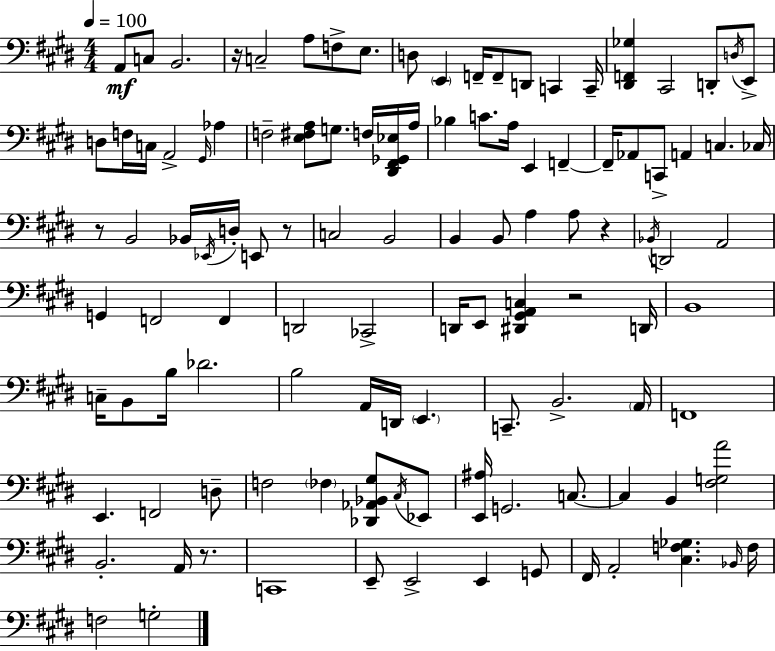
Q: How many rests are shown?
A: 6